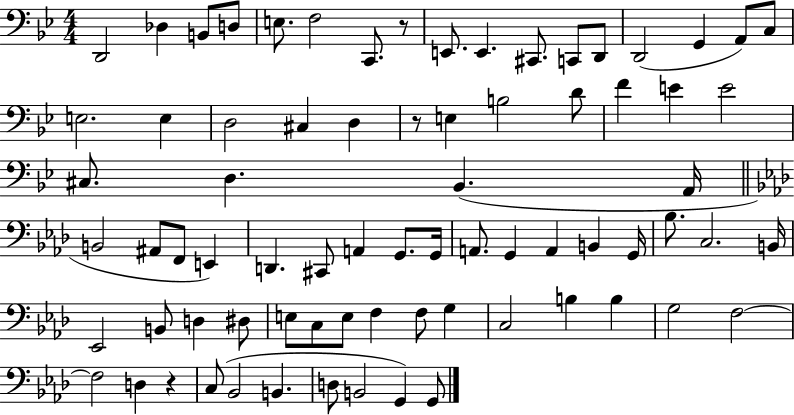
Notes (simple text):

D2/h Db3/q B2/e D3/e E3/e. F3/h C2/e. R/e E2/e. E2/q. C#2/e. C2/e D2/e D2/h G2/q A2/e C3/e E3/h. E3/q D3/h C#3/q D3/q R/e E3/q B3/h D4/e F4/q E4/q E4/h C#3/e. D3/q. Bb2/q. A2/s B2/h A#2/e F2/e E2/q D2/q. C#2/e A2/q G2/e. G2/s A2/e. G2/q A2/q B2/q G2/s Bb3/e. C3/h. B2/s Eb2/h B2/e D3/q D#3/e E3/e C3/e E3/e F3/q F3/e G3/q C3/h B3/q B3/q G3/h F3/h F3/h D3/q R/q C3/e Bb2/h B2/q. D3/e B2/h G2/q G2/e